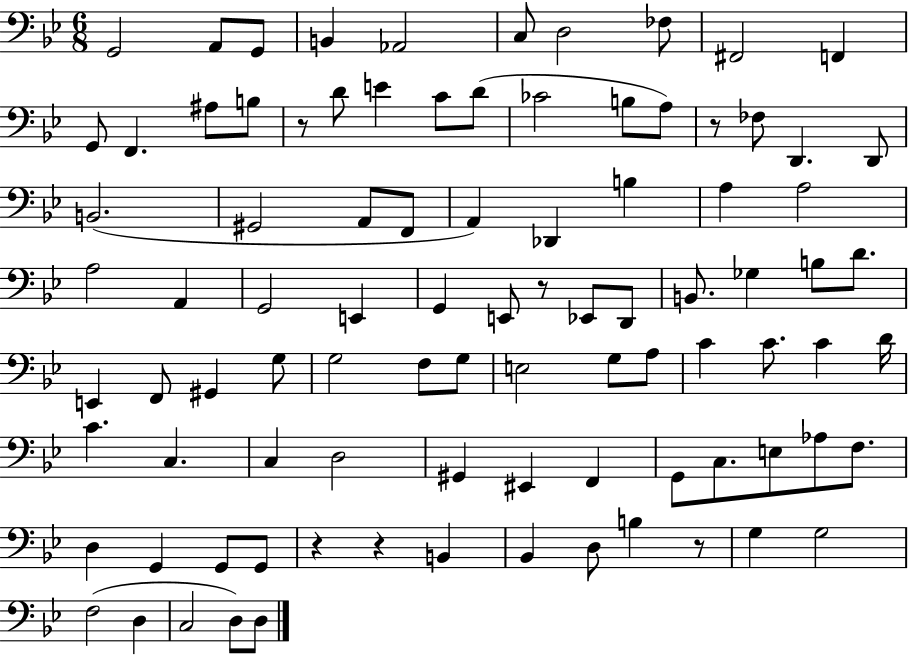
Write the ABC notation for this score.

X:1
T:
M:6/8
L:1/8
K:Bb clef=bass
G,,4 A,, G,, | =B,,2 _A,,4 | C, D,4 _F, | ^F,,4 =F,,2 |
G,, F,,3 ^A, =B, | z D =E2 C (D | _C4 =B, A,) | z _F, D,,3 D,, |
(=B,,6 | ^G,,4 A,, F,, | A,,2) _D,,2 =B,2 | A,2 A,4 |
A,4 A,,2 | G,,4 =E,,2 | G,,2 =E,, z _E,, D,, | =B,,3/2 _G,2 =B, D3/2 |
=E,,2 F,, ^G,,2 =G, | G,4 F, G, | =E,4 G, A, | C2 C3/2 C2 D/2 |
C3 C,3 | C,2 D,4 | ^G,,2 ^E,,2 F,,2 | G,, C,3/2 =E, _A, F,3/2 |
D,2 G,,2 G,, G,, | z2 z2 =B,,2 | B,,2 D, =B,2 z | G,2 G,4 |
(F,4 D,2 | C,4 D,) D, |]